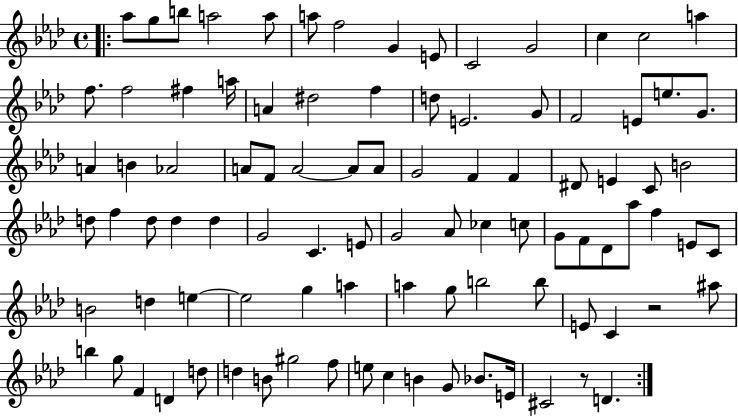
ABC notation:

X:1
T:
M:C
L:1/8
K:Ab
|: a g =b =a4 =a | =a f4 G2 =E | C4 G4 | c2 c4 =a2 |
f3/2 f4 ^f2 =a/2 | =A2 ^d4 f2 | =d =E6 G | F4 =E =e3/2 G3/2 |
=A2 =B2 _A4 | =A F =A4- =A =A | G4 F2 F2 | ^D =E2 C =B4 |
=d f2 =d =d2 =d2 | G4 C3 =E | G4 A _c2 =c | G F D a f2 =E C |
=B4 =d2 =e2- | =e4 g2 =a2 | =a2 g =b4 =b | =E C2 z4 ^a |
=b2 g F2 =D2 =d | =d2 =B ^g4 f | =e c2 =B2 G _B3/2 =E/2 | ^C4 z =D3 :|